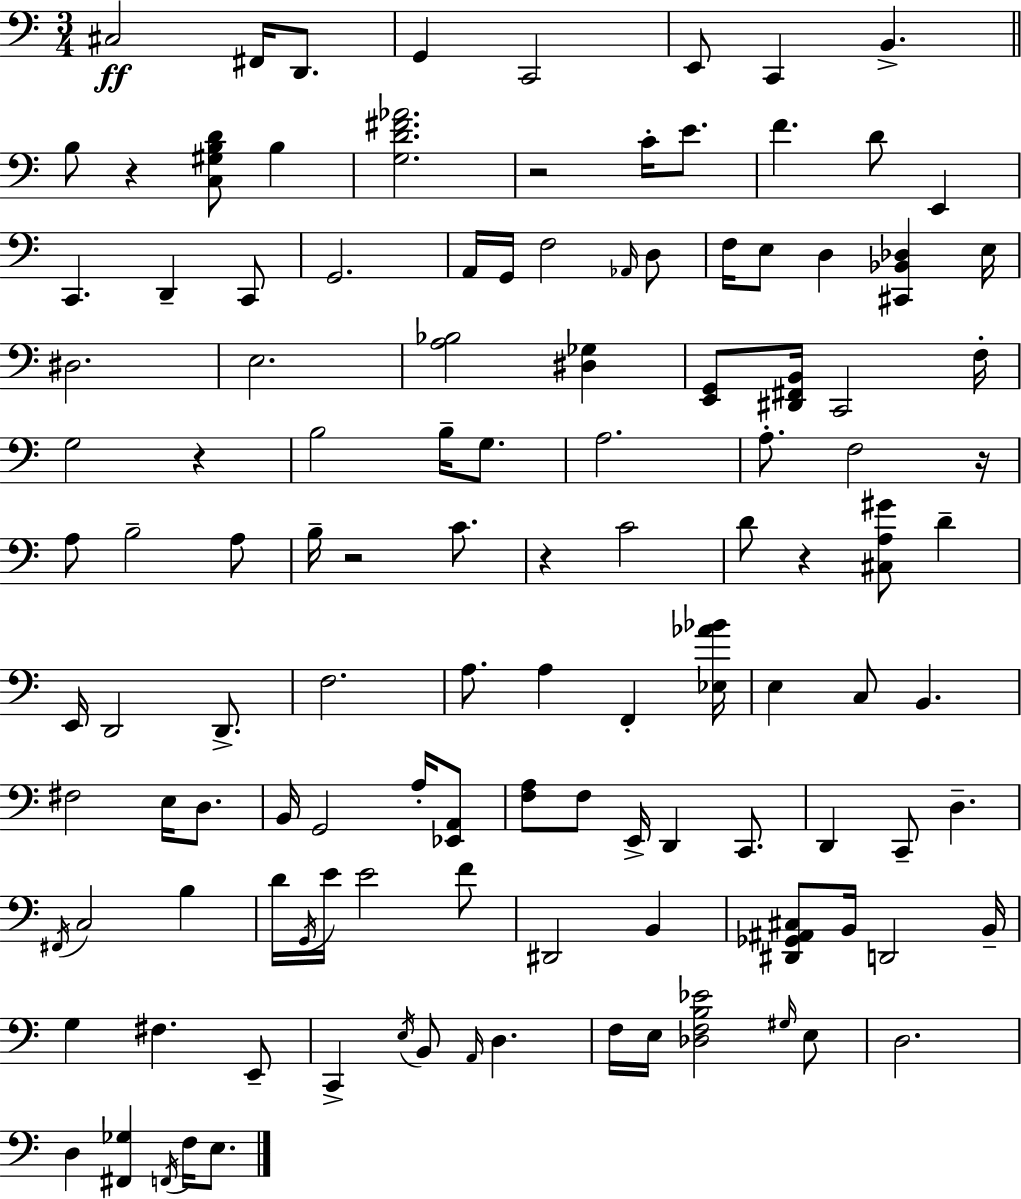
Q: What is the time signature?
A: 3/4